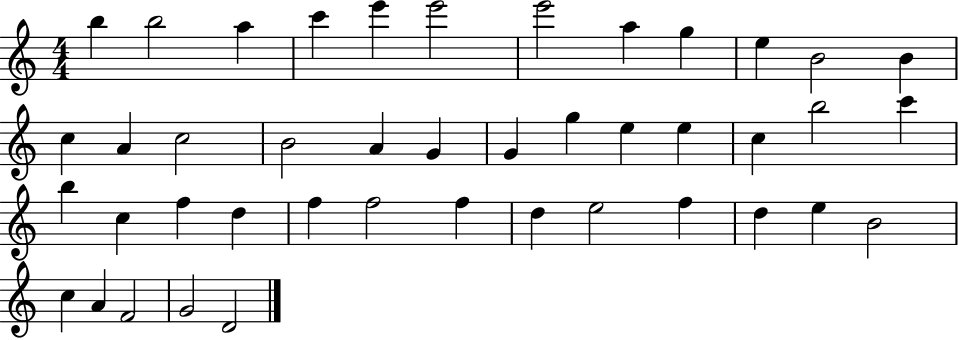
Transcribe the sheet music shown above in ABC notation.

X:1
T:
M:4/4
L:1/8
K:C
b2 b4 a2 | c'2 e'2 e'4 | e'4 a2 g2 | e2 B4 B2 |
c2 A2 c4 | B4 A2 G2 | G2 g2 e2 e2 | c2 b4 c'2 |
b2 c2 f2 d2 | f2 f4 f2 | d2 e4 f2 | d2 e2 B4 |
c2 A2 F4 | G4 D4 |]